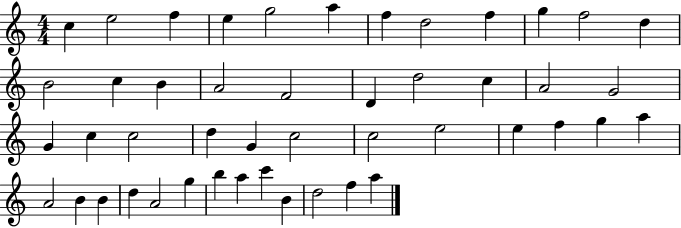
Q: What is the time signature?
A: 4/4